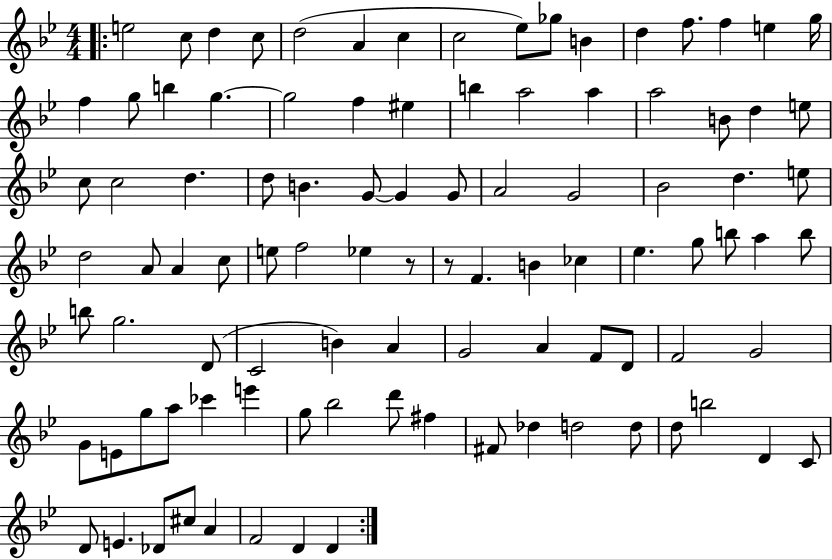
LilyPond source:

{
  \clef treble
  \numericTimeSignature
  \time 4/4
  \key bes \major
  \repeat volta 2 { \bar ".|:" e''2 c''8 d''4 c''8 | d''2( a'4 c''4 | c''2 ees''8) ges''8 b'4 | d''4 f''8. f''4 e''4 g''16 | \break f''4 g''8 b''4 g''4.~ | g''2 f''4 eis''4 | b''4 a''2 a''4 | a''2 b'8 d''4 e''8 | \break c''8 c''2 d''4. | d''8 b'4. g'8~ g'4 g'8 | a'2 g'2 | bes'2 d''4. e''8 | \break d''2 a'8 a'4 c''8 | e''8 f''2 ees''4 r8 | r8 f'4. b'4 ces''4 | ees''4. g''8 b''8 a''4 b''8 | \break b''8 g''2. d'8( | c'2 b'4) a'4 | g'2 a'4 f'8 d'8 | f'2 g'2 | \break g'8 e'8 g''8 a''8 ces'''4 e'''4 | g''8 bes''2 d'''8 fis''4 | fis'8 des''4 d''2 d''8 | d''8 b''2 d'4 c'8 | \break d'8 e'4. des'8 cis''8 a'4 | f'2 d'4 d'4 | }
}